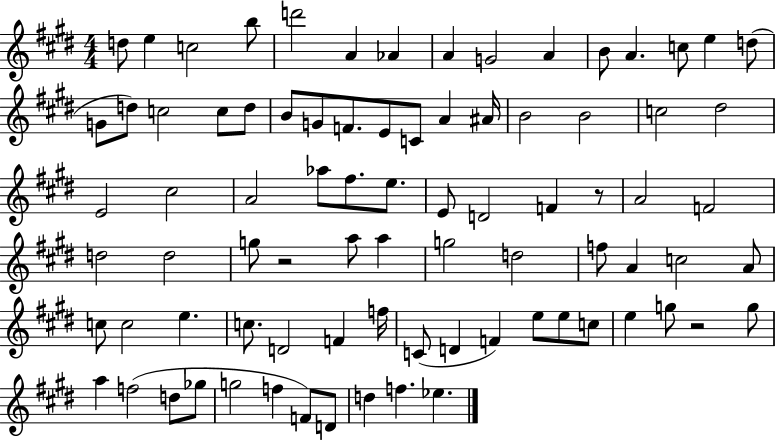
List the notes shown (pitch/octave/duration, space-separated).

D5/e E5/q C5/h B5/e D6/h A4/q Ab4/q A4/q G4/h A4/q B4/e A4/q. C5/e E5/q D5/e G4/e D5/e C5/h C5/e D5/e B4/e G4/e F4/e. E4/e C4/e A4/q A#4/s B4/h B4/h C5/h D#5/h E4/h C#5/h A4/h Ab5/e F#5/e. E5/e. E4/e D4/h F4/q R/e A4/h F4/h D5/h D5/h G5/e R/h A5/e A5/q G5/h D5/h F5/e A4/q C5/h A4/e C5/e C5/h E5/q. C5/e. D4/h F4/q F5/s C4/e D4/q F4/q E5/e E5/e C5/e E5/q G5/e R/h G5/e A5/q F5/h D5/e Gb5/e G5/h F5/q F4/e D4/e D5/q F5/q. Eb5/q.